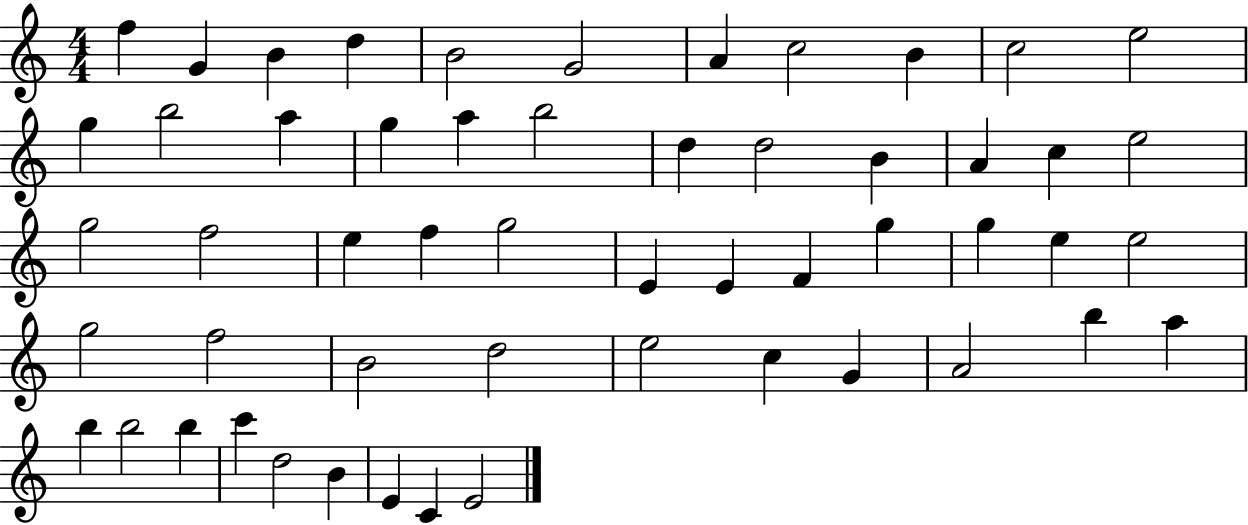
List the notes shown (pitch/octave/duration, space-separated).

F5/q G4/q B4/q D5/q B4/h G4/h A4/q C5/h B4/q C5/h E5/h G5/q B5/h A5/q G5/q A5/q B5/h D5/q D5/h B4/q A4/q C5/q E5/h G5/h F5/h E5/q F5/q G5/h E4/q E4/q F4/q G5/q G5/q E5/q E5/h G5/h F5/h B4/h D5/h E5/h C5/q G4/q A4/h B5/q A5/q B5/q B5/h B5/q C6/q D5/h B4/q E4/q C4/q E4/h